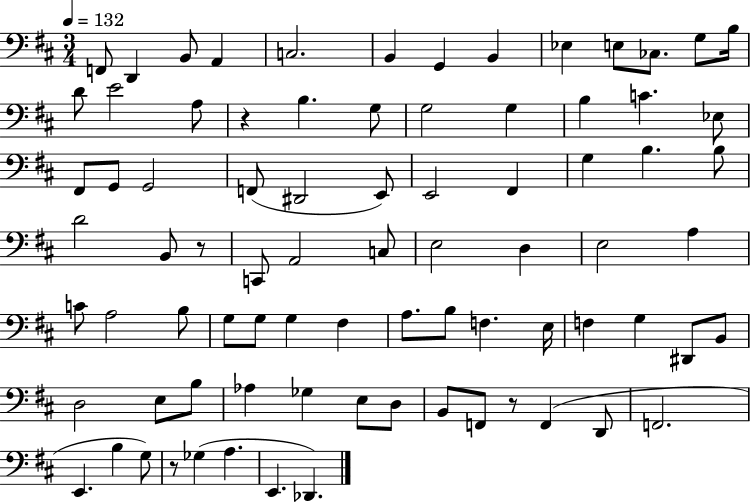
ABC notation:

X:1
T:
M:3/4
L:1/8
Q:1/4=132
K:D clef=bass
=F,, D,,2 B,, A,,2 | =C,6 | B,,2 G,,2 B,,2 | _E,2 =E, _C,3/2 G, B,/2 |
D E4 A, | z2 B,3 G, | G,4 G,2 | B,2 =C3 _E, |
F,, G,, G,,4 | (=F,, ^D,,4 E,,) | E,,4 F,,2 | G,2 B,3 B, |
D4 B,, z | =C,, A,,4 =C, | E,4 D,2 | E,4 A,2 |
=C A,4 B, | G, G, G,2 F,2 | A,3/2 B, =F,3 E,/2 | =F,2 G,2 ^D,, B,, |
D,4 E, B, | _A,2 _G,2 E, D, | B,, =F,, z (=F,,2 D,, | =F,,6 |
E,,3 B,2 G,) | z (_G,2 A,3 | E,,3 _D,,3) |]